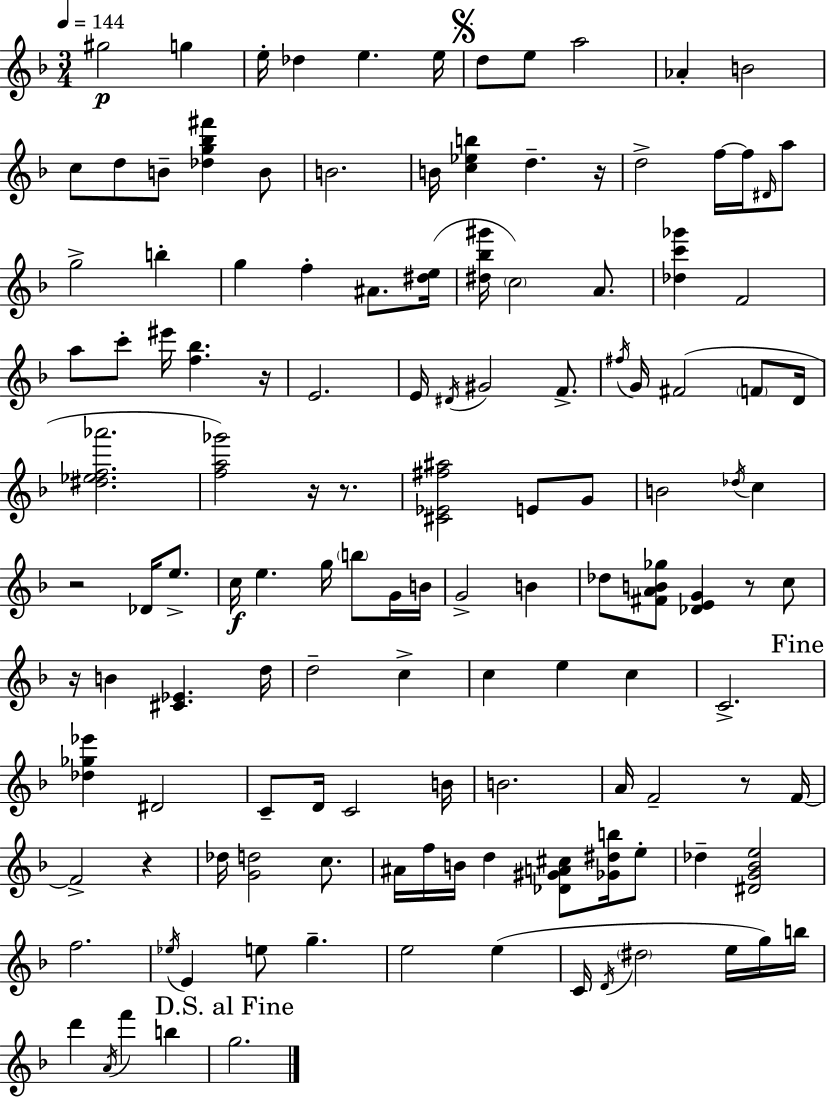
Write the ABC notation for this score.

X:1
T:
M:3/4
L:1/8
Q:1/4=144
K:Dm
!p!^g4 =g2 | .e/2 _d2 e3 e/2 !segno!| d e a4 | ._A2 =B4 |
c d !tenuto!=B [_dg_b^f']2 =B | =B6 | =B/2 [c_e=b]2 !tenuto!d3 z/2 | !accent!d4 f/2- f/2 {^D/2} a |
!accent!g4 .=b2 | g2 .f2 ^A3/2 ([^de]/2 | [^db^g']/2 c4) A3/2 | [_dc'_g']2 F4 |
a .c' ^e'/2 [fb]3 z/2 | E6 | E/2 {/^D/2} ^G4 !accent!F3/2 | {/^f/2} G/2 (^F4 =F D/2 |
[^d_ef_a']6 | [fa_g']4) z/2 z3/2 | [^C_E^f^a]4 =E G | =B4 {/_d/2} c2 |
z4 _D/2 !accent!e3/2 | !f!c/2 e3 g/2 =b G/2 =B/2 | !accent!G4 =B2 | _d [^FA=B_g] [_DE=G]2 z c |
z/2 =B2 [^C_E]3 d/2 | !tenuto!d4 !accent!c2 | c2 e2 c2 | !accent!C6 "^Fine"|
[_d_g_e']2 ^D4 | !tenuto!C D/2 C4 =B/2 | =B6 | A/2 !tenuto!F4 z F/2- |
!accent!F4 z2 | _d/2 [G=d]4 c3/2 | ^A/2 f/2 =B/2 d2 [_D^G=A^c] [_G^d=b]/2 .e | !tenuto!_d2 [^DGBe]4 |
f6 | {/_e/2} =E2 =e !tenuto!g3 | e4 (e2 | C/2 {/D/2} ^d4 e/2 g/2) =b/2 |
d'2 {/A/2} f'2 =b2 | g6 "^D.S. al Fine"|]